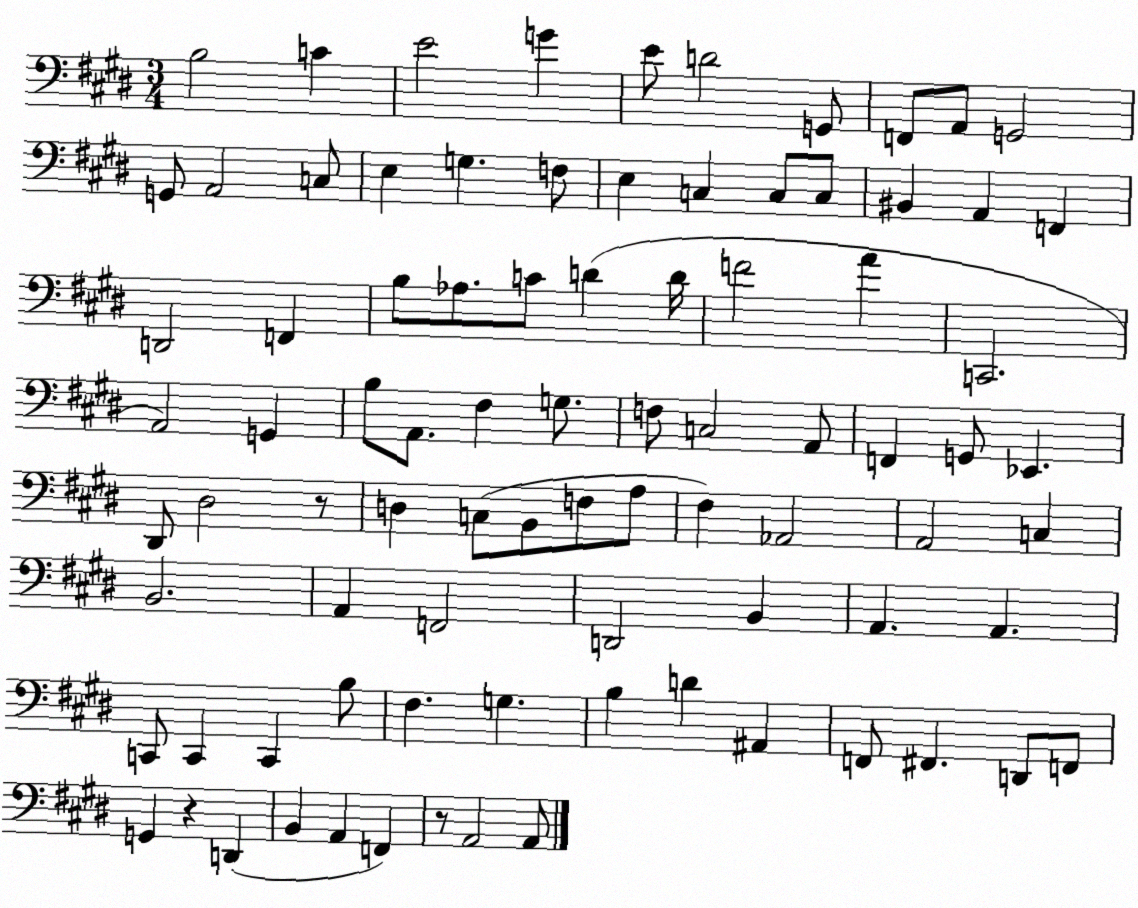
X:1
T:
M:3/4
L:1/8
K:E clef=bass
B,4 =C2 | E4 =G2 | E =D4 =G,, | =F,, A,, =G,,4 |
=G,, A,,4 =C, | E,2 =G,3 =F, | E,2 =C,2 =C, =C, | ^B,,2 A,,2 =F,,2 |
=D,,4 =F,,2 | B, _A,3/2 =C (=D2 =D/2 | =F4 A2 | =C,,6 |
A,,4) =G,,2 | B, A,,3/2 F,2 =G,3/2 | =F, =C,4 A,, | =F,,2 =G,, _E,,3 |
D,, D,4 z | =D,2 (=C, B,, =F, A, | F,2) _A,,4 | A,,4 =C,2 |
B,,6 | A,,2 =F,,4 | =D,,4 B,,2 | A,,3 A,,3 |
=C,, =C,,2 =C,,2 B, | F,3 =G,3 | B,2 =D2 ^A,,2 | =F,, ^F,,3 =D,, =F,, |
=G,,2 z2 (=D,,2 | B,,2 A,,2 =F,,2) | z A,,4 A,, |]